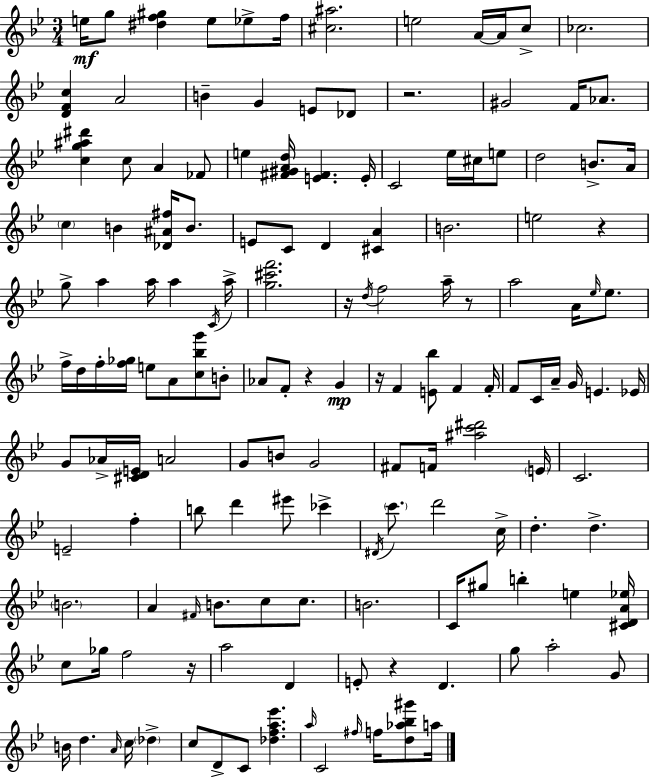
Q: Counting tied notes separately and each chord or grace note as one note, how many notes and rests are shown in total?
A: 150